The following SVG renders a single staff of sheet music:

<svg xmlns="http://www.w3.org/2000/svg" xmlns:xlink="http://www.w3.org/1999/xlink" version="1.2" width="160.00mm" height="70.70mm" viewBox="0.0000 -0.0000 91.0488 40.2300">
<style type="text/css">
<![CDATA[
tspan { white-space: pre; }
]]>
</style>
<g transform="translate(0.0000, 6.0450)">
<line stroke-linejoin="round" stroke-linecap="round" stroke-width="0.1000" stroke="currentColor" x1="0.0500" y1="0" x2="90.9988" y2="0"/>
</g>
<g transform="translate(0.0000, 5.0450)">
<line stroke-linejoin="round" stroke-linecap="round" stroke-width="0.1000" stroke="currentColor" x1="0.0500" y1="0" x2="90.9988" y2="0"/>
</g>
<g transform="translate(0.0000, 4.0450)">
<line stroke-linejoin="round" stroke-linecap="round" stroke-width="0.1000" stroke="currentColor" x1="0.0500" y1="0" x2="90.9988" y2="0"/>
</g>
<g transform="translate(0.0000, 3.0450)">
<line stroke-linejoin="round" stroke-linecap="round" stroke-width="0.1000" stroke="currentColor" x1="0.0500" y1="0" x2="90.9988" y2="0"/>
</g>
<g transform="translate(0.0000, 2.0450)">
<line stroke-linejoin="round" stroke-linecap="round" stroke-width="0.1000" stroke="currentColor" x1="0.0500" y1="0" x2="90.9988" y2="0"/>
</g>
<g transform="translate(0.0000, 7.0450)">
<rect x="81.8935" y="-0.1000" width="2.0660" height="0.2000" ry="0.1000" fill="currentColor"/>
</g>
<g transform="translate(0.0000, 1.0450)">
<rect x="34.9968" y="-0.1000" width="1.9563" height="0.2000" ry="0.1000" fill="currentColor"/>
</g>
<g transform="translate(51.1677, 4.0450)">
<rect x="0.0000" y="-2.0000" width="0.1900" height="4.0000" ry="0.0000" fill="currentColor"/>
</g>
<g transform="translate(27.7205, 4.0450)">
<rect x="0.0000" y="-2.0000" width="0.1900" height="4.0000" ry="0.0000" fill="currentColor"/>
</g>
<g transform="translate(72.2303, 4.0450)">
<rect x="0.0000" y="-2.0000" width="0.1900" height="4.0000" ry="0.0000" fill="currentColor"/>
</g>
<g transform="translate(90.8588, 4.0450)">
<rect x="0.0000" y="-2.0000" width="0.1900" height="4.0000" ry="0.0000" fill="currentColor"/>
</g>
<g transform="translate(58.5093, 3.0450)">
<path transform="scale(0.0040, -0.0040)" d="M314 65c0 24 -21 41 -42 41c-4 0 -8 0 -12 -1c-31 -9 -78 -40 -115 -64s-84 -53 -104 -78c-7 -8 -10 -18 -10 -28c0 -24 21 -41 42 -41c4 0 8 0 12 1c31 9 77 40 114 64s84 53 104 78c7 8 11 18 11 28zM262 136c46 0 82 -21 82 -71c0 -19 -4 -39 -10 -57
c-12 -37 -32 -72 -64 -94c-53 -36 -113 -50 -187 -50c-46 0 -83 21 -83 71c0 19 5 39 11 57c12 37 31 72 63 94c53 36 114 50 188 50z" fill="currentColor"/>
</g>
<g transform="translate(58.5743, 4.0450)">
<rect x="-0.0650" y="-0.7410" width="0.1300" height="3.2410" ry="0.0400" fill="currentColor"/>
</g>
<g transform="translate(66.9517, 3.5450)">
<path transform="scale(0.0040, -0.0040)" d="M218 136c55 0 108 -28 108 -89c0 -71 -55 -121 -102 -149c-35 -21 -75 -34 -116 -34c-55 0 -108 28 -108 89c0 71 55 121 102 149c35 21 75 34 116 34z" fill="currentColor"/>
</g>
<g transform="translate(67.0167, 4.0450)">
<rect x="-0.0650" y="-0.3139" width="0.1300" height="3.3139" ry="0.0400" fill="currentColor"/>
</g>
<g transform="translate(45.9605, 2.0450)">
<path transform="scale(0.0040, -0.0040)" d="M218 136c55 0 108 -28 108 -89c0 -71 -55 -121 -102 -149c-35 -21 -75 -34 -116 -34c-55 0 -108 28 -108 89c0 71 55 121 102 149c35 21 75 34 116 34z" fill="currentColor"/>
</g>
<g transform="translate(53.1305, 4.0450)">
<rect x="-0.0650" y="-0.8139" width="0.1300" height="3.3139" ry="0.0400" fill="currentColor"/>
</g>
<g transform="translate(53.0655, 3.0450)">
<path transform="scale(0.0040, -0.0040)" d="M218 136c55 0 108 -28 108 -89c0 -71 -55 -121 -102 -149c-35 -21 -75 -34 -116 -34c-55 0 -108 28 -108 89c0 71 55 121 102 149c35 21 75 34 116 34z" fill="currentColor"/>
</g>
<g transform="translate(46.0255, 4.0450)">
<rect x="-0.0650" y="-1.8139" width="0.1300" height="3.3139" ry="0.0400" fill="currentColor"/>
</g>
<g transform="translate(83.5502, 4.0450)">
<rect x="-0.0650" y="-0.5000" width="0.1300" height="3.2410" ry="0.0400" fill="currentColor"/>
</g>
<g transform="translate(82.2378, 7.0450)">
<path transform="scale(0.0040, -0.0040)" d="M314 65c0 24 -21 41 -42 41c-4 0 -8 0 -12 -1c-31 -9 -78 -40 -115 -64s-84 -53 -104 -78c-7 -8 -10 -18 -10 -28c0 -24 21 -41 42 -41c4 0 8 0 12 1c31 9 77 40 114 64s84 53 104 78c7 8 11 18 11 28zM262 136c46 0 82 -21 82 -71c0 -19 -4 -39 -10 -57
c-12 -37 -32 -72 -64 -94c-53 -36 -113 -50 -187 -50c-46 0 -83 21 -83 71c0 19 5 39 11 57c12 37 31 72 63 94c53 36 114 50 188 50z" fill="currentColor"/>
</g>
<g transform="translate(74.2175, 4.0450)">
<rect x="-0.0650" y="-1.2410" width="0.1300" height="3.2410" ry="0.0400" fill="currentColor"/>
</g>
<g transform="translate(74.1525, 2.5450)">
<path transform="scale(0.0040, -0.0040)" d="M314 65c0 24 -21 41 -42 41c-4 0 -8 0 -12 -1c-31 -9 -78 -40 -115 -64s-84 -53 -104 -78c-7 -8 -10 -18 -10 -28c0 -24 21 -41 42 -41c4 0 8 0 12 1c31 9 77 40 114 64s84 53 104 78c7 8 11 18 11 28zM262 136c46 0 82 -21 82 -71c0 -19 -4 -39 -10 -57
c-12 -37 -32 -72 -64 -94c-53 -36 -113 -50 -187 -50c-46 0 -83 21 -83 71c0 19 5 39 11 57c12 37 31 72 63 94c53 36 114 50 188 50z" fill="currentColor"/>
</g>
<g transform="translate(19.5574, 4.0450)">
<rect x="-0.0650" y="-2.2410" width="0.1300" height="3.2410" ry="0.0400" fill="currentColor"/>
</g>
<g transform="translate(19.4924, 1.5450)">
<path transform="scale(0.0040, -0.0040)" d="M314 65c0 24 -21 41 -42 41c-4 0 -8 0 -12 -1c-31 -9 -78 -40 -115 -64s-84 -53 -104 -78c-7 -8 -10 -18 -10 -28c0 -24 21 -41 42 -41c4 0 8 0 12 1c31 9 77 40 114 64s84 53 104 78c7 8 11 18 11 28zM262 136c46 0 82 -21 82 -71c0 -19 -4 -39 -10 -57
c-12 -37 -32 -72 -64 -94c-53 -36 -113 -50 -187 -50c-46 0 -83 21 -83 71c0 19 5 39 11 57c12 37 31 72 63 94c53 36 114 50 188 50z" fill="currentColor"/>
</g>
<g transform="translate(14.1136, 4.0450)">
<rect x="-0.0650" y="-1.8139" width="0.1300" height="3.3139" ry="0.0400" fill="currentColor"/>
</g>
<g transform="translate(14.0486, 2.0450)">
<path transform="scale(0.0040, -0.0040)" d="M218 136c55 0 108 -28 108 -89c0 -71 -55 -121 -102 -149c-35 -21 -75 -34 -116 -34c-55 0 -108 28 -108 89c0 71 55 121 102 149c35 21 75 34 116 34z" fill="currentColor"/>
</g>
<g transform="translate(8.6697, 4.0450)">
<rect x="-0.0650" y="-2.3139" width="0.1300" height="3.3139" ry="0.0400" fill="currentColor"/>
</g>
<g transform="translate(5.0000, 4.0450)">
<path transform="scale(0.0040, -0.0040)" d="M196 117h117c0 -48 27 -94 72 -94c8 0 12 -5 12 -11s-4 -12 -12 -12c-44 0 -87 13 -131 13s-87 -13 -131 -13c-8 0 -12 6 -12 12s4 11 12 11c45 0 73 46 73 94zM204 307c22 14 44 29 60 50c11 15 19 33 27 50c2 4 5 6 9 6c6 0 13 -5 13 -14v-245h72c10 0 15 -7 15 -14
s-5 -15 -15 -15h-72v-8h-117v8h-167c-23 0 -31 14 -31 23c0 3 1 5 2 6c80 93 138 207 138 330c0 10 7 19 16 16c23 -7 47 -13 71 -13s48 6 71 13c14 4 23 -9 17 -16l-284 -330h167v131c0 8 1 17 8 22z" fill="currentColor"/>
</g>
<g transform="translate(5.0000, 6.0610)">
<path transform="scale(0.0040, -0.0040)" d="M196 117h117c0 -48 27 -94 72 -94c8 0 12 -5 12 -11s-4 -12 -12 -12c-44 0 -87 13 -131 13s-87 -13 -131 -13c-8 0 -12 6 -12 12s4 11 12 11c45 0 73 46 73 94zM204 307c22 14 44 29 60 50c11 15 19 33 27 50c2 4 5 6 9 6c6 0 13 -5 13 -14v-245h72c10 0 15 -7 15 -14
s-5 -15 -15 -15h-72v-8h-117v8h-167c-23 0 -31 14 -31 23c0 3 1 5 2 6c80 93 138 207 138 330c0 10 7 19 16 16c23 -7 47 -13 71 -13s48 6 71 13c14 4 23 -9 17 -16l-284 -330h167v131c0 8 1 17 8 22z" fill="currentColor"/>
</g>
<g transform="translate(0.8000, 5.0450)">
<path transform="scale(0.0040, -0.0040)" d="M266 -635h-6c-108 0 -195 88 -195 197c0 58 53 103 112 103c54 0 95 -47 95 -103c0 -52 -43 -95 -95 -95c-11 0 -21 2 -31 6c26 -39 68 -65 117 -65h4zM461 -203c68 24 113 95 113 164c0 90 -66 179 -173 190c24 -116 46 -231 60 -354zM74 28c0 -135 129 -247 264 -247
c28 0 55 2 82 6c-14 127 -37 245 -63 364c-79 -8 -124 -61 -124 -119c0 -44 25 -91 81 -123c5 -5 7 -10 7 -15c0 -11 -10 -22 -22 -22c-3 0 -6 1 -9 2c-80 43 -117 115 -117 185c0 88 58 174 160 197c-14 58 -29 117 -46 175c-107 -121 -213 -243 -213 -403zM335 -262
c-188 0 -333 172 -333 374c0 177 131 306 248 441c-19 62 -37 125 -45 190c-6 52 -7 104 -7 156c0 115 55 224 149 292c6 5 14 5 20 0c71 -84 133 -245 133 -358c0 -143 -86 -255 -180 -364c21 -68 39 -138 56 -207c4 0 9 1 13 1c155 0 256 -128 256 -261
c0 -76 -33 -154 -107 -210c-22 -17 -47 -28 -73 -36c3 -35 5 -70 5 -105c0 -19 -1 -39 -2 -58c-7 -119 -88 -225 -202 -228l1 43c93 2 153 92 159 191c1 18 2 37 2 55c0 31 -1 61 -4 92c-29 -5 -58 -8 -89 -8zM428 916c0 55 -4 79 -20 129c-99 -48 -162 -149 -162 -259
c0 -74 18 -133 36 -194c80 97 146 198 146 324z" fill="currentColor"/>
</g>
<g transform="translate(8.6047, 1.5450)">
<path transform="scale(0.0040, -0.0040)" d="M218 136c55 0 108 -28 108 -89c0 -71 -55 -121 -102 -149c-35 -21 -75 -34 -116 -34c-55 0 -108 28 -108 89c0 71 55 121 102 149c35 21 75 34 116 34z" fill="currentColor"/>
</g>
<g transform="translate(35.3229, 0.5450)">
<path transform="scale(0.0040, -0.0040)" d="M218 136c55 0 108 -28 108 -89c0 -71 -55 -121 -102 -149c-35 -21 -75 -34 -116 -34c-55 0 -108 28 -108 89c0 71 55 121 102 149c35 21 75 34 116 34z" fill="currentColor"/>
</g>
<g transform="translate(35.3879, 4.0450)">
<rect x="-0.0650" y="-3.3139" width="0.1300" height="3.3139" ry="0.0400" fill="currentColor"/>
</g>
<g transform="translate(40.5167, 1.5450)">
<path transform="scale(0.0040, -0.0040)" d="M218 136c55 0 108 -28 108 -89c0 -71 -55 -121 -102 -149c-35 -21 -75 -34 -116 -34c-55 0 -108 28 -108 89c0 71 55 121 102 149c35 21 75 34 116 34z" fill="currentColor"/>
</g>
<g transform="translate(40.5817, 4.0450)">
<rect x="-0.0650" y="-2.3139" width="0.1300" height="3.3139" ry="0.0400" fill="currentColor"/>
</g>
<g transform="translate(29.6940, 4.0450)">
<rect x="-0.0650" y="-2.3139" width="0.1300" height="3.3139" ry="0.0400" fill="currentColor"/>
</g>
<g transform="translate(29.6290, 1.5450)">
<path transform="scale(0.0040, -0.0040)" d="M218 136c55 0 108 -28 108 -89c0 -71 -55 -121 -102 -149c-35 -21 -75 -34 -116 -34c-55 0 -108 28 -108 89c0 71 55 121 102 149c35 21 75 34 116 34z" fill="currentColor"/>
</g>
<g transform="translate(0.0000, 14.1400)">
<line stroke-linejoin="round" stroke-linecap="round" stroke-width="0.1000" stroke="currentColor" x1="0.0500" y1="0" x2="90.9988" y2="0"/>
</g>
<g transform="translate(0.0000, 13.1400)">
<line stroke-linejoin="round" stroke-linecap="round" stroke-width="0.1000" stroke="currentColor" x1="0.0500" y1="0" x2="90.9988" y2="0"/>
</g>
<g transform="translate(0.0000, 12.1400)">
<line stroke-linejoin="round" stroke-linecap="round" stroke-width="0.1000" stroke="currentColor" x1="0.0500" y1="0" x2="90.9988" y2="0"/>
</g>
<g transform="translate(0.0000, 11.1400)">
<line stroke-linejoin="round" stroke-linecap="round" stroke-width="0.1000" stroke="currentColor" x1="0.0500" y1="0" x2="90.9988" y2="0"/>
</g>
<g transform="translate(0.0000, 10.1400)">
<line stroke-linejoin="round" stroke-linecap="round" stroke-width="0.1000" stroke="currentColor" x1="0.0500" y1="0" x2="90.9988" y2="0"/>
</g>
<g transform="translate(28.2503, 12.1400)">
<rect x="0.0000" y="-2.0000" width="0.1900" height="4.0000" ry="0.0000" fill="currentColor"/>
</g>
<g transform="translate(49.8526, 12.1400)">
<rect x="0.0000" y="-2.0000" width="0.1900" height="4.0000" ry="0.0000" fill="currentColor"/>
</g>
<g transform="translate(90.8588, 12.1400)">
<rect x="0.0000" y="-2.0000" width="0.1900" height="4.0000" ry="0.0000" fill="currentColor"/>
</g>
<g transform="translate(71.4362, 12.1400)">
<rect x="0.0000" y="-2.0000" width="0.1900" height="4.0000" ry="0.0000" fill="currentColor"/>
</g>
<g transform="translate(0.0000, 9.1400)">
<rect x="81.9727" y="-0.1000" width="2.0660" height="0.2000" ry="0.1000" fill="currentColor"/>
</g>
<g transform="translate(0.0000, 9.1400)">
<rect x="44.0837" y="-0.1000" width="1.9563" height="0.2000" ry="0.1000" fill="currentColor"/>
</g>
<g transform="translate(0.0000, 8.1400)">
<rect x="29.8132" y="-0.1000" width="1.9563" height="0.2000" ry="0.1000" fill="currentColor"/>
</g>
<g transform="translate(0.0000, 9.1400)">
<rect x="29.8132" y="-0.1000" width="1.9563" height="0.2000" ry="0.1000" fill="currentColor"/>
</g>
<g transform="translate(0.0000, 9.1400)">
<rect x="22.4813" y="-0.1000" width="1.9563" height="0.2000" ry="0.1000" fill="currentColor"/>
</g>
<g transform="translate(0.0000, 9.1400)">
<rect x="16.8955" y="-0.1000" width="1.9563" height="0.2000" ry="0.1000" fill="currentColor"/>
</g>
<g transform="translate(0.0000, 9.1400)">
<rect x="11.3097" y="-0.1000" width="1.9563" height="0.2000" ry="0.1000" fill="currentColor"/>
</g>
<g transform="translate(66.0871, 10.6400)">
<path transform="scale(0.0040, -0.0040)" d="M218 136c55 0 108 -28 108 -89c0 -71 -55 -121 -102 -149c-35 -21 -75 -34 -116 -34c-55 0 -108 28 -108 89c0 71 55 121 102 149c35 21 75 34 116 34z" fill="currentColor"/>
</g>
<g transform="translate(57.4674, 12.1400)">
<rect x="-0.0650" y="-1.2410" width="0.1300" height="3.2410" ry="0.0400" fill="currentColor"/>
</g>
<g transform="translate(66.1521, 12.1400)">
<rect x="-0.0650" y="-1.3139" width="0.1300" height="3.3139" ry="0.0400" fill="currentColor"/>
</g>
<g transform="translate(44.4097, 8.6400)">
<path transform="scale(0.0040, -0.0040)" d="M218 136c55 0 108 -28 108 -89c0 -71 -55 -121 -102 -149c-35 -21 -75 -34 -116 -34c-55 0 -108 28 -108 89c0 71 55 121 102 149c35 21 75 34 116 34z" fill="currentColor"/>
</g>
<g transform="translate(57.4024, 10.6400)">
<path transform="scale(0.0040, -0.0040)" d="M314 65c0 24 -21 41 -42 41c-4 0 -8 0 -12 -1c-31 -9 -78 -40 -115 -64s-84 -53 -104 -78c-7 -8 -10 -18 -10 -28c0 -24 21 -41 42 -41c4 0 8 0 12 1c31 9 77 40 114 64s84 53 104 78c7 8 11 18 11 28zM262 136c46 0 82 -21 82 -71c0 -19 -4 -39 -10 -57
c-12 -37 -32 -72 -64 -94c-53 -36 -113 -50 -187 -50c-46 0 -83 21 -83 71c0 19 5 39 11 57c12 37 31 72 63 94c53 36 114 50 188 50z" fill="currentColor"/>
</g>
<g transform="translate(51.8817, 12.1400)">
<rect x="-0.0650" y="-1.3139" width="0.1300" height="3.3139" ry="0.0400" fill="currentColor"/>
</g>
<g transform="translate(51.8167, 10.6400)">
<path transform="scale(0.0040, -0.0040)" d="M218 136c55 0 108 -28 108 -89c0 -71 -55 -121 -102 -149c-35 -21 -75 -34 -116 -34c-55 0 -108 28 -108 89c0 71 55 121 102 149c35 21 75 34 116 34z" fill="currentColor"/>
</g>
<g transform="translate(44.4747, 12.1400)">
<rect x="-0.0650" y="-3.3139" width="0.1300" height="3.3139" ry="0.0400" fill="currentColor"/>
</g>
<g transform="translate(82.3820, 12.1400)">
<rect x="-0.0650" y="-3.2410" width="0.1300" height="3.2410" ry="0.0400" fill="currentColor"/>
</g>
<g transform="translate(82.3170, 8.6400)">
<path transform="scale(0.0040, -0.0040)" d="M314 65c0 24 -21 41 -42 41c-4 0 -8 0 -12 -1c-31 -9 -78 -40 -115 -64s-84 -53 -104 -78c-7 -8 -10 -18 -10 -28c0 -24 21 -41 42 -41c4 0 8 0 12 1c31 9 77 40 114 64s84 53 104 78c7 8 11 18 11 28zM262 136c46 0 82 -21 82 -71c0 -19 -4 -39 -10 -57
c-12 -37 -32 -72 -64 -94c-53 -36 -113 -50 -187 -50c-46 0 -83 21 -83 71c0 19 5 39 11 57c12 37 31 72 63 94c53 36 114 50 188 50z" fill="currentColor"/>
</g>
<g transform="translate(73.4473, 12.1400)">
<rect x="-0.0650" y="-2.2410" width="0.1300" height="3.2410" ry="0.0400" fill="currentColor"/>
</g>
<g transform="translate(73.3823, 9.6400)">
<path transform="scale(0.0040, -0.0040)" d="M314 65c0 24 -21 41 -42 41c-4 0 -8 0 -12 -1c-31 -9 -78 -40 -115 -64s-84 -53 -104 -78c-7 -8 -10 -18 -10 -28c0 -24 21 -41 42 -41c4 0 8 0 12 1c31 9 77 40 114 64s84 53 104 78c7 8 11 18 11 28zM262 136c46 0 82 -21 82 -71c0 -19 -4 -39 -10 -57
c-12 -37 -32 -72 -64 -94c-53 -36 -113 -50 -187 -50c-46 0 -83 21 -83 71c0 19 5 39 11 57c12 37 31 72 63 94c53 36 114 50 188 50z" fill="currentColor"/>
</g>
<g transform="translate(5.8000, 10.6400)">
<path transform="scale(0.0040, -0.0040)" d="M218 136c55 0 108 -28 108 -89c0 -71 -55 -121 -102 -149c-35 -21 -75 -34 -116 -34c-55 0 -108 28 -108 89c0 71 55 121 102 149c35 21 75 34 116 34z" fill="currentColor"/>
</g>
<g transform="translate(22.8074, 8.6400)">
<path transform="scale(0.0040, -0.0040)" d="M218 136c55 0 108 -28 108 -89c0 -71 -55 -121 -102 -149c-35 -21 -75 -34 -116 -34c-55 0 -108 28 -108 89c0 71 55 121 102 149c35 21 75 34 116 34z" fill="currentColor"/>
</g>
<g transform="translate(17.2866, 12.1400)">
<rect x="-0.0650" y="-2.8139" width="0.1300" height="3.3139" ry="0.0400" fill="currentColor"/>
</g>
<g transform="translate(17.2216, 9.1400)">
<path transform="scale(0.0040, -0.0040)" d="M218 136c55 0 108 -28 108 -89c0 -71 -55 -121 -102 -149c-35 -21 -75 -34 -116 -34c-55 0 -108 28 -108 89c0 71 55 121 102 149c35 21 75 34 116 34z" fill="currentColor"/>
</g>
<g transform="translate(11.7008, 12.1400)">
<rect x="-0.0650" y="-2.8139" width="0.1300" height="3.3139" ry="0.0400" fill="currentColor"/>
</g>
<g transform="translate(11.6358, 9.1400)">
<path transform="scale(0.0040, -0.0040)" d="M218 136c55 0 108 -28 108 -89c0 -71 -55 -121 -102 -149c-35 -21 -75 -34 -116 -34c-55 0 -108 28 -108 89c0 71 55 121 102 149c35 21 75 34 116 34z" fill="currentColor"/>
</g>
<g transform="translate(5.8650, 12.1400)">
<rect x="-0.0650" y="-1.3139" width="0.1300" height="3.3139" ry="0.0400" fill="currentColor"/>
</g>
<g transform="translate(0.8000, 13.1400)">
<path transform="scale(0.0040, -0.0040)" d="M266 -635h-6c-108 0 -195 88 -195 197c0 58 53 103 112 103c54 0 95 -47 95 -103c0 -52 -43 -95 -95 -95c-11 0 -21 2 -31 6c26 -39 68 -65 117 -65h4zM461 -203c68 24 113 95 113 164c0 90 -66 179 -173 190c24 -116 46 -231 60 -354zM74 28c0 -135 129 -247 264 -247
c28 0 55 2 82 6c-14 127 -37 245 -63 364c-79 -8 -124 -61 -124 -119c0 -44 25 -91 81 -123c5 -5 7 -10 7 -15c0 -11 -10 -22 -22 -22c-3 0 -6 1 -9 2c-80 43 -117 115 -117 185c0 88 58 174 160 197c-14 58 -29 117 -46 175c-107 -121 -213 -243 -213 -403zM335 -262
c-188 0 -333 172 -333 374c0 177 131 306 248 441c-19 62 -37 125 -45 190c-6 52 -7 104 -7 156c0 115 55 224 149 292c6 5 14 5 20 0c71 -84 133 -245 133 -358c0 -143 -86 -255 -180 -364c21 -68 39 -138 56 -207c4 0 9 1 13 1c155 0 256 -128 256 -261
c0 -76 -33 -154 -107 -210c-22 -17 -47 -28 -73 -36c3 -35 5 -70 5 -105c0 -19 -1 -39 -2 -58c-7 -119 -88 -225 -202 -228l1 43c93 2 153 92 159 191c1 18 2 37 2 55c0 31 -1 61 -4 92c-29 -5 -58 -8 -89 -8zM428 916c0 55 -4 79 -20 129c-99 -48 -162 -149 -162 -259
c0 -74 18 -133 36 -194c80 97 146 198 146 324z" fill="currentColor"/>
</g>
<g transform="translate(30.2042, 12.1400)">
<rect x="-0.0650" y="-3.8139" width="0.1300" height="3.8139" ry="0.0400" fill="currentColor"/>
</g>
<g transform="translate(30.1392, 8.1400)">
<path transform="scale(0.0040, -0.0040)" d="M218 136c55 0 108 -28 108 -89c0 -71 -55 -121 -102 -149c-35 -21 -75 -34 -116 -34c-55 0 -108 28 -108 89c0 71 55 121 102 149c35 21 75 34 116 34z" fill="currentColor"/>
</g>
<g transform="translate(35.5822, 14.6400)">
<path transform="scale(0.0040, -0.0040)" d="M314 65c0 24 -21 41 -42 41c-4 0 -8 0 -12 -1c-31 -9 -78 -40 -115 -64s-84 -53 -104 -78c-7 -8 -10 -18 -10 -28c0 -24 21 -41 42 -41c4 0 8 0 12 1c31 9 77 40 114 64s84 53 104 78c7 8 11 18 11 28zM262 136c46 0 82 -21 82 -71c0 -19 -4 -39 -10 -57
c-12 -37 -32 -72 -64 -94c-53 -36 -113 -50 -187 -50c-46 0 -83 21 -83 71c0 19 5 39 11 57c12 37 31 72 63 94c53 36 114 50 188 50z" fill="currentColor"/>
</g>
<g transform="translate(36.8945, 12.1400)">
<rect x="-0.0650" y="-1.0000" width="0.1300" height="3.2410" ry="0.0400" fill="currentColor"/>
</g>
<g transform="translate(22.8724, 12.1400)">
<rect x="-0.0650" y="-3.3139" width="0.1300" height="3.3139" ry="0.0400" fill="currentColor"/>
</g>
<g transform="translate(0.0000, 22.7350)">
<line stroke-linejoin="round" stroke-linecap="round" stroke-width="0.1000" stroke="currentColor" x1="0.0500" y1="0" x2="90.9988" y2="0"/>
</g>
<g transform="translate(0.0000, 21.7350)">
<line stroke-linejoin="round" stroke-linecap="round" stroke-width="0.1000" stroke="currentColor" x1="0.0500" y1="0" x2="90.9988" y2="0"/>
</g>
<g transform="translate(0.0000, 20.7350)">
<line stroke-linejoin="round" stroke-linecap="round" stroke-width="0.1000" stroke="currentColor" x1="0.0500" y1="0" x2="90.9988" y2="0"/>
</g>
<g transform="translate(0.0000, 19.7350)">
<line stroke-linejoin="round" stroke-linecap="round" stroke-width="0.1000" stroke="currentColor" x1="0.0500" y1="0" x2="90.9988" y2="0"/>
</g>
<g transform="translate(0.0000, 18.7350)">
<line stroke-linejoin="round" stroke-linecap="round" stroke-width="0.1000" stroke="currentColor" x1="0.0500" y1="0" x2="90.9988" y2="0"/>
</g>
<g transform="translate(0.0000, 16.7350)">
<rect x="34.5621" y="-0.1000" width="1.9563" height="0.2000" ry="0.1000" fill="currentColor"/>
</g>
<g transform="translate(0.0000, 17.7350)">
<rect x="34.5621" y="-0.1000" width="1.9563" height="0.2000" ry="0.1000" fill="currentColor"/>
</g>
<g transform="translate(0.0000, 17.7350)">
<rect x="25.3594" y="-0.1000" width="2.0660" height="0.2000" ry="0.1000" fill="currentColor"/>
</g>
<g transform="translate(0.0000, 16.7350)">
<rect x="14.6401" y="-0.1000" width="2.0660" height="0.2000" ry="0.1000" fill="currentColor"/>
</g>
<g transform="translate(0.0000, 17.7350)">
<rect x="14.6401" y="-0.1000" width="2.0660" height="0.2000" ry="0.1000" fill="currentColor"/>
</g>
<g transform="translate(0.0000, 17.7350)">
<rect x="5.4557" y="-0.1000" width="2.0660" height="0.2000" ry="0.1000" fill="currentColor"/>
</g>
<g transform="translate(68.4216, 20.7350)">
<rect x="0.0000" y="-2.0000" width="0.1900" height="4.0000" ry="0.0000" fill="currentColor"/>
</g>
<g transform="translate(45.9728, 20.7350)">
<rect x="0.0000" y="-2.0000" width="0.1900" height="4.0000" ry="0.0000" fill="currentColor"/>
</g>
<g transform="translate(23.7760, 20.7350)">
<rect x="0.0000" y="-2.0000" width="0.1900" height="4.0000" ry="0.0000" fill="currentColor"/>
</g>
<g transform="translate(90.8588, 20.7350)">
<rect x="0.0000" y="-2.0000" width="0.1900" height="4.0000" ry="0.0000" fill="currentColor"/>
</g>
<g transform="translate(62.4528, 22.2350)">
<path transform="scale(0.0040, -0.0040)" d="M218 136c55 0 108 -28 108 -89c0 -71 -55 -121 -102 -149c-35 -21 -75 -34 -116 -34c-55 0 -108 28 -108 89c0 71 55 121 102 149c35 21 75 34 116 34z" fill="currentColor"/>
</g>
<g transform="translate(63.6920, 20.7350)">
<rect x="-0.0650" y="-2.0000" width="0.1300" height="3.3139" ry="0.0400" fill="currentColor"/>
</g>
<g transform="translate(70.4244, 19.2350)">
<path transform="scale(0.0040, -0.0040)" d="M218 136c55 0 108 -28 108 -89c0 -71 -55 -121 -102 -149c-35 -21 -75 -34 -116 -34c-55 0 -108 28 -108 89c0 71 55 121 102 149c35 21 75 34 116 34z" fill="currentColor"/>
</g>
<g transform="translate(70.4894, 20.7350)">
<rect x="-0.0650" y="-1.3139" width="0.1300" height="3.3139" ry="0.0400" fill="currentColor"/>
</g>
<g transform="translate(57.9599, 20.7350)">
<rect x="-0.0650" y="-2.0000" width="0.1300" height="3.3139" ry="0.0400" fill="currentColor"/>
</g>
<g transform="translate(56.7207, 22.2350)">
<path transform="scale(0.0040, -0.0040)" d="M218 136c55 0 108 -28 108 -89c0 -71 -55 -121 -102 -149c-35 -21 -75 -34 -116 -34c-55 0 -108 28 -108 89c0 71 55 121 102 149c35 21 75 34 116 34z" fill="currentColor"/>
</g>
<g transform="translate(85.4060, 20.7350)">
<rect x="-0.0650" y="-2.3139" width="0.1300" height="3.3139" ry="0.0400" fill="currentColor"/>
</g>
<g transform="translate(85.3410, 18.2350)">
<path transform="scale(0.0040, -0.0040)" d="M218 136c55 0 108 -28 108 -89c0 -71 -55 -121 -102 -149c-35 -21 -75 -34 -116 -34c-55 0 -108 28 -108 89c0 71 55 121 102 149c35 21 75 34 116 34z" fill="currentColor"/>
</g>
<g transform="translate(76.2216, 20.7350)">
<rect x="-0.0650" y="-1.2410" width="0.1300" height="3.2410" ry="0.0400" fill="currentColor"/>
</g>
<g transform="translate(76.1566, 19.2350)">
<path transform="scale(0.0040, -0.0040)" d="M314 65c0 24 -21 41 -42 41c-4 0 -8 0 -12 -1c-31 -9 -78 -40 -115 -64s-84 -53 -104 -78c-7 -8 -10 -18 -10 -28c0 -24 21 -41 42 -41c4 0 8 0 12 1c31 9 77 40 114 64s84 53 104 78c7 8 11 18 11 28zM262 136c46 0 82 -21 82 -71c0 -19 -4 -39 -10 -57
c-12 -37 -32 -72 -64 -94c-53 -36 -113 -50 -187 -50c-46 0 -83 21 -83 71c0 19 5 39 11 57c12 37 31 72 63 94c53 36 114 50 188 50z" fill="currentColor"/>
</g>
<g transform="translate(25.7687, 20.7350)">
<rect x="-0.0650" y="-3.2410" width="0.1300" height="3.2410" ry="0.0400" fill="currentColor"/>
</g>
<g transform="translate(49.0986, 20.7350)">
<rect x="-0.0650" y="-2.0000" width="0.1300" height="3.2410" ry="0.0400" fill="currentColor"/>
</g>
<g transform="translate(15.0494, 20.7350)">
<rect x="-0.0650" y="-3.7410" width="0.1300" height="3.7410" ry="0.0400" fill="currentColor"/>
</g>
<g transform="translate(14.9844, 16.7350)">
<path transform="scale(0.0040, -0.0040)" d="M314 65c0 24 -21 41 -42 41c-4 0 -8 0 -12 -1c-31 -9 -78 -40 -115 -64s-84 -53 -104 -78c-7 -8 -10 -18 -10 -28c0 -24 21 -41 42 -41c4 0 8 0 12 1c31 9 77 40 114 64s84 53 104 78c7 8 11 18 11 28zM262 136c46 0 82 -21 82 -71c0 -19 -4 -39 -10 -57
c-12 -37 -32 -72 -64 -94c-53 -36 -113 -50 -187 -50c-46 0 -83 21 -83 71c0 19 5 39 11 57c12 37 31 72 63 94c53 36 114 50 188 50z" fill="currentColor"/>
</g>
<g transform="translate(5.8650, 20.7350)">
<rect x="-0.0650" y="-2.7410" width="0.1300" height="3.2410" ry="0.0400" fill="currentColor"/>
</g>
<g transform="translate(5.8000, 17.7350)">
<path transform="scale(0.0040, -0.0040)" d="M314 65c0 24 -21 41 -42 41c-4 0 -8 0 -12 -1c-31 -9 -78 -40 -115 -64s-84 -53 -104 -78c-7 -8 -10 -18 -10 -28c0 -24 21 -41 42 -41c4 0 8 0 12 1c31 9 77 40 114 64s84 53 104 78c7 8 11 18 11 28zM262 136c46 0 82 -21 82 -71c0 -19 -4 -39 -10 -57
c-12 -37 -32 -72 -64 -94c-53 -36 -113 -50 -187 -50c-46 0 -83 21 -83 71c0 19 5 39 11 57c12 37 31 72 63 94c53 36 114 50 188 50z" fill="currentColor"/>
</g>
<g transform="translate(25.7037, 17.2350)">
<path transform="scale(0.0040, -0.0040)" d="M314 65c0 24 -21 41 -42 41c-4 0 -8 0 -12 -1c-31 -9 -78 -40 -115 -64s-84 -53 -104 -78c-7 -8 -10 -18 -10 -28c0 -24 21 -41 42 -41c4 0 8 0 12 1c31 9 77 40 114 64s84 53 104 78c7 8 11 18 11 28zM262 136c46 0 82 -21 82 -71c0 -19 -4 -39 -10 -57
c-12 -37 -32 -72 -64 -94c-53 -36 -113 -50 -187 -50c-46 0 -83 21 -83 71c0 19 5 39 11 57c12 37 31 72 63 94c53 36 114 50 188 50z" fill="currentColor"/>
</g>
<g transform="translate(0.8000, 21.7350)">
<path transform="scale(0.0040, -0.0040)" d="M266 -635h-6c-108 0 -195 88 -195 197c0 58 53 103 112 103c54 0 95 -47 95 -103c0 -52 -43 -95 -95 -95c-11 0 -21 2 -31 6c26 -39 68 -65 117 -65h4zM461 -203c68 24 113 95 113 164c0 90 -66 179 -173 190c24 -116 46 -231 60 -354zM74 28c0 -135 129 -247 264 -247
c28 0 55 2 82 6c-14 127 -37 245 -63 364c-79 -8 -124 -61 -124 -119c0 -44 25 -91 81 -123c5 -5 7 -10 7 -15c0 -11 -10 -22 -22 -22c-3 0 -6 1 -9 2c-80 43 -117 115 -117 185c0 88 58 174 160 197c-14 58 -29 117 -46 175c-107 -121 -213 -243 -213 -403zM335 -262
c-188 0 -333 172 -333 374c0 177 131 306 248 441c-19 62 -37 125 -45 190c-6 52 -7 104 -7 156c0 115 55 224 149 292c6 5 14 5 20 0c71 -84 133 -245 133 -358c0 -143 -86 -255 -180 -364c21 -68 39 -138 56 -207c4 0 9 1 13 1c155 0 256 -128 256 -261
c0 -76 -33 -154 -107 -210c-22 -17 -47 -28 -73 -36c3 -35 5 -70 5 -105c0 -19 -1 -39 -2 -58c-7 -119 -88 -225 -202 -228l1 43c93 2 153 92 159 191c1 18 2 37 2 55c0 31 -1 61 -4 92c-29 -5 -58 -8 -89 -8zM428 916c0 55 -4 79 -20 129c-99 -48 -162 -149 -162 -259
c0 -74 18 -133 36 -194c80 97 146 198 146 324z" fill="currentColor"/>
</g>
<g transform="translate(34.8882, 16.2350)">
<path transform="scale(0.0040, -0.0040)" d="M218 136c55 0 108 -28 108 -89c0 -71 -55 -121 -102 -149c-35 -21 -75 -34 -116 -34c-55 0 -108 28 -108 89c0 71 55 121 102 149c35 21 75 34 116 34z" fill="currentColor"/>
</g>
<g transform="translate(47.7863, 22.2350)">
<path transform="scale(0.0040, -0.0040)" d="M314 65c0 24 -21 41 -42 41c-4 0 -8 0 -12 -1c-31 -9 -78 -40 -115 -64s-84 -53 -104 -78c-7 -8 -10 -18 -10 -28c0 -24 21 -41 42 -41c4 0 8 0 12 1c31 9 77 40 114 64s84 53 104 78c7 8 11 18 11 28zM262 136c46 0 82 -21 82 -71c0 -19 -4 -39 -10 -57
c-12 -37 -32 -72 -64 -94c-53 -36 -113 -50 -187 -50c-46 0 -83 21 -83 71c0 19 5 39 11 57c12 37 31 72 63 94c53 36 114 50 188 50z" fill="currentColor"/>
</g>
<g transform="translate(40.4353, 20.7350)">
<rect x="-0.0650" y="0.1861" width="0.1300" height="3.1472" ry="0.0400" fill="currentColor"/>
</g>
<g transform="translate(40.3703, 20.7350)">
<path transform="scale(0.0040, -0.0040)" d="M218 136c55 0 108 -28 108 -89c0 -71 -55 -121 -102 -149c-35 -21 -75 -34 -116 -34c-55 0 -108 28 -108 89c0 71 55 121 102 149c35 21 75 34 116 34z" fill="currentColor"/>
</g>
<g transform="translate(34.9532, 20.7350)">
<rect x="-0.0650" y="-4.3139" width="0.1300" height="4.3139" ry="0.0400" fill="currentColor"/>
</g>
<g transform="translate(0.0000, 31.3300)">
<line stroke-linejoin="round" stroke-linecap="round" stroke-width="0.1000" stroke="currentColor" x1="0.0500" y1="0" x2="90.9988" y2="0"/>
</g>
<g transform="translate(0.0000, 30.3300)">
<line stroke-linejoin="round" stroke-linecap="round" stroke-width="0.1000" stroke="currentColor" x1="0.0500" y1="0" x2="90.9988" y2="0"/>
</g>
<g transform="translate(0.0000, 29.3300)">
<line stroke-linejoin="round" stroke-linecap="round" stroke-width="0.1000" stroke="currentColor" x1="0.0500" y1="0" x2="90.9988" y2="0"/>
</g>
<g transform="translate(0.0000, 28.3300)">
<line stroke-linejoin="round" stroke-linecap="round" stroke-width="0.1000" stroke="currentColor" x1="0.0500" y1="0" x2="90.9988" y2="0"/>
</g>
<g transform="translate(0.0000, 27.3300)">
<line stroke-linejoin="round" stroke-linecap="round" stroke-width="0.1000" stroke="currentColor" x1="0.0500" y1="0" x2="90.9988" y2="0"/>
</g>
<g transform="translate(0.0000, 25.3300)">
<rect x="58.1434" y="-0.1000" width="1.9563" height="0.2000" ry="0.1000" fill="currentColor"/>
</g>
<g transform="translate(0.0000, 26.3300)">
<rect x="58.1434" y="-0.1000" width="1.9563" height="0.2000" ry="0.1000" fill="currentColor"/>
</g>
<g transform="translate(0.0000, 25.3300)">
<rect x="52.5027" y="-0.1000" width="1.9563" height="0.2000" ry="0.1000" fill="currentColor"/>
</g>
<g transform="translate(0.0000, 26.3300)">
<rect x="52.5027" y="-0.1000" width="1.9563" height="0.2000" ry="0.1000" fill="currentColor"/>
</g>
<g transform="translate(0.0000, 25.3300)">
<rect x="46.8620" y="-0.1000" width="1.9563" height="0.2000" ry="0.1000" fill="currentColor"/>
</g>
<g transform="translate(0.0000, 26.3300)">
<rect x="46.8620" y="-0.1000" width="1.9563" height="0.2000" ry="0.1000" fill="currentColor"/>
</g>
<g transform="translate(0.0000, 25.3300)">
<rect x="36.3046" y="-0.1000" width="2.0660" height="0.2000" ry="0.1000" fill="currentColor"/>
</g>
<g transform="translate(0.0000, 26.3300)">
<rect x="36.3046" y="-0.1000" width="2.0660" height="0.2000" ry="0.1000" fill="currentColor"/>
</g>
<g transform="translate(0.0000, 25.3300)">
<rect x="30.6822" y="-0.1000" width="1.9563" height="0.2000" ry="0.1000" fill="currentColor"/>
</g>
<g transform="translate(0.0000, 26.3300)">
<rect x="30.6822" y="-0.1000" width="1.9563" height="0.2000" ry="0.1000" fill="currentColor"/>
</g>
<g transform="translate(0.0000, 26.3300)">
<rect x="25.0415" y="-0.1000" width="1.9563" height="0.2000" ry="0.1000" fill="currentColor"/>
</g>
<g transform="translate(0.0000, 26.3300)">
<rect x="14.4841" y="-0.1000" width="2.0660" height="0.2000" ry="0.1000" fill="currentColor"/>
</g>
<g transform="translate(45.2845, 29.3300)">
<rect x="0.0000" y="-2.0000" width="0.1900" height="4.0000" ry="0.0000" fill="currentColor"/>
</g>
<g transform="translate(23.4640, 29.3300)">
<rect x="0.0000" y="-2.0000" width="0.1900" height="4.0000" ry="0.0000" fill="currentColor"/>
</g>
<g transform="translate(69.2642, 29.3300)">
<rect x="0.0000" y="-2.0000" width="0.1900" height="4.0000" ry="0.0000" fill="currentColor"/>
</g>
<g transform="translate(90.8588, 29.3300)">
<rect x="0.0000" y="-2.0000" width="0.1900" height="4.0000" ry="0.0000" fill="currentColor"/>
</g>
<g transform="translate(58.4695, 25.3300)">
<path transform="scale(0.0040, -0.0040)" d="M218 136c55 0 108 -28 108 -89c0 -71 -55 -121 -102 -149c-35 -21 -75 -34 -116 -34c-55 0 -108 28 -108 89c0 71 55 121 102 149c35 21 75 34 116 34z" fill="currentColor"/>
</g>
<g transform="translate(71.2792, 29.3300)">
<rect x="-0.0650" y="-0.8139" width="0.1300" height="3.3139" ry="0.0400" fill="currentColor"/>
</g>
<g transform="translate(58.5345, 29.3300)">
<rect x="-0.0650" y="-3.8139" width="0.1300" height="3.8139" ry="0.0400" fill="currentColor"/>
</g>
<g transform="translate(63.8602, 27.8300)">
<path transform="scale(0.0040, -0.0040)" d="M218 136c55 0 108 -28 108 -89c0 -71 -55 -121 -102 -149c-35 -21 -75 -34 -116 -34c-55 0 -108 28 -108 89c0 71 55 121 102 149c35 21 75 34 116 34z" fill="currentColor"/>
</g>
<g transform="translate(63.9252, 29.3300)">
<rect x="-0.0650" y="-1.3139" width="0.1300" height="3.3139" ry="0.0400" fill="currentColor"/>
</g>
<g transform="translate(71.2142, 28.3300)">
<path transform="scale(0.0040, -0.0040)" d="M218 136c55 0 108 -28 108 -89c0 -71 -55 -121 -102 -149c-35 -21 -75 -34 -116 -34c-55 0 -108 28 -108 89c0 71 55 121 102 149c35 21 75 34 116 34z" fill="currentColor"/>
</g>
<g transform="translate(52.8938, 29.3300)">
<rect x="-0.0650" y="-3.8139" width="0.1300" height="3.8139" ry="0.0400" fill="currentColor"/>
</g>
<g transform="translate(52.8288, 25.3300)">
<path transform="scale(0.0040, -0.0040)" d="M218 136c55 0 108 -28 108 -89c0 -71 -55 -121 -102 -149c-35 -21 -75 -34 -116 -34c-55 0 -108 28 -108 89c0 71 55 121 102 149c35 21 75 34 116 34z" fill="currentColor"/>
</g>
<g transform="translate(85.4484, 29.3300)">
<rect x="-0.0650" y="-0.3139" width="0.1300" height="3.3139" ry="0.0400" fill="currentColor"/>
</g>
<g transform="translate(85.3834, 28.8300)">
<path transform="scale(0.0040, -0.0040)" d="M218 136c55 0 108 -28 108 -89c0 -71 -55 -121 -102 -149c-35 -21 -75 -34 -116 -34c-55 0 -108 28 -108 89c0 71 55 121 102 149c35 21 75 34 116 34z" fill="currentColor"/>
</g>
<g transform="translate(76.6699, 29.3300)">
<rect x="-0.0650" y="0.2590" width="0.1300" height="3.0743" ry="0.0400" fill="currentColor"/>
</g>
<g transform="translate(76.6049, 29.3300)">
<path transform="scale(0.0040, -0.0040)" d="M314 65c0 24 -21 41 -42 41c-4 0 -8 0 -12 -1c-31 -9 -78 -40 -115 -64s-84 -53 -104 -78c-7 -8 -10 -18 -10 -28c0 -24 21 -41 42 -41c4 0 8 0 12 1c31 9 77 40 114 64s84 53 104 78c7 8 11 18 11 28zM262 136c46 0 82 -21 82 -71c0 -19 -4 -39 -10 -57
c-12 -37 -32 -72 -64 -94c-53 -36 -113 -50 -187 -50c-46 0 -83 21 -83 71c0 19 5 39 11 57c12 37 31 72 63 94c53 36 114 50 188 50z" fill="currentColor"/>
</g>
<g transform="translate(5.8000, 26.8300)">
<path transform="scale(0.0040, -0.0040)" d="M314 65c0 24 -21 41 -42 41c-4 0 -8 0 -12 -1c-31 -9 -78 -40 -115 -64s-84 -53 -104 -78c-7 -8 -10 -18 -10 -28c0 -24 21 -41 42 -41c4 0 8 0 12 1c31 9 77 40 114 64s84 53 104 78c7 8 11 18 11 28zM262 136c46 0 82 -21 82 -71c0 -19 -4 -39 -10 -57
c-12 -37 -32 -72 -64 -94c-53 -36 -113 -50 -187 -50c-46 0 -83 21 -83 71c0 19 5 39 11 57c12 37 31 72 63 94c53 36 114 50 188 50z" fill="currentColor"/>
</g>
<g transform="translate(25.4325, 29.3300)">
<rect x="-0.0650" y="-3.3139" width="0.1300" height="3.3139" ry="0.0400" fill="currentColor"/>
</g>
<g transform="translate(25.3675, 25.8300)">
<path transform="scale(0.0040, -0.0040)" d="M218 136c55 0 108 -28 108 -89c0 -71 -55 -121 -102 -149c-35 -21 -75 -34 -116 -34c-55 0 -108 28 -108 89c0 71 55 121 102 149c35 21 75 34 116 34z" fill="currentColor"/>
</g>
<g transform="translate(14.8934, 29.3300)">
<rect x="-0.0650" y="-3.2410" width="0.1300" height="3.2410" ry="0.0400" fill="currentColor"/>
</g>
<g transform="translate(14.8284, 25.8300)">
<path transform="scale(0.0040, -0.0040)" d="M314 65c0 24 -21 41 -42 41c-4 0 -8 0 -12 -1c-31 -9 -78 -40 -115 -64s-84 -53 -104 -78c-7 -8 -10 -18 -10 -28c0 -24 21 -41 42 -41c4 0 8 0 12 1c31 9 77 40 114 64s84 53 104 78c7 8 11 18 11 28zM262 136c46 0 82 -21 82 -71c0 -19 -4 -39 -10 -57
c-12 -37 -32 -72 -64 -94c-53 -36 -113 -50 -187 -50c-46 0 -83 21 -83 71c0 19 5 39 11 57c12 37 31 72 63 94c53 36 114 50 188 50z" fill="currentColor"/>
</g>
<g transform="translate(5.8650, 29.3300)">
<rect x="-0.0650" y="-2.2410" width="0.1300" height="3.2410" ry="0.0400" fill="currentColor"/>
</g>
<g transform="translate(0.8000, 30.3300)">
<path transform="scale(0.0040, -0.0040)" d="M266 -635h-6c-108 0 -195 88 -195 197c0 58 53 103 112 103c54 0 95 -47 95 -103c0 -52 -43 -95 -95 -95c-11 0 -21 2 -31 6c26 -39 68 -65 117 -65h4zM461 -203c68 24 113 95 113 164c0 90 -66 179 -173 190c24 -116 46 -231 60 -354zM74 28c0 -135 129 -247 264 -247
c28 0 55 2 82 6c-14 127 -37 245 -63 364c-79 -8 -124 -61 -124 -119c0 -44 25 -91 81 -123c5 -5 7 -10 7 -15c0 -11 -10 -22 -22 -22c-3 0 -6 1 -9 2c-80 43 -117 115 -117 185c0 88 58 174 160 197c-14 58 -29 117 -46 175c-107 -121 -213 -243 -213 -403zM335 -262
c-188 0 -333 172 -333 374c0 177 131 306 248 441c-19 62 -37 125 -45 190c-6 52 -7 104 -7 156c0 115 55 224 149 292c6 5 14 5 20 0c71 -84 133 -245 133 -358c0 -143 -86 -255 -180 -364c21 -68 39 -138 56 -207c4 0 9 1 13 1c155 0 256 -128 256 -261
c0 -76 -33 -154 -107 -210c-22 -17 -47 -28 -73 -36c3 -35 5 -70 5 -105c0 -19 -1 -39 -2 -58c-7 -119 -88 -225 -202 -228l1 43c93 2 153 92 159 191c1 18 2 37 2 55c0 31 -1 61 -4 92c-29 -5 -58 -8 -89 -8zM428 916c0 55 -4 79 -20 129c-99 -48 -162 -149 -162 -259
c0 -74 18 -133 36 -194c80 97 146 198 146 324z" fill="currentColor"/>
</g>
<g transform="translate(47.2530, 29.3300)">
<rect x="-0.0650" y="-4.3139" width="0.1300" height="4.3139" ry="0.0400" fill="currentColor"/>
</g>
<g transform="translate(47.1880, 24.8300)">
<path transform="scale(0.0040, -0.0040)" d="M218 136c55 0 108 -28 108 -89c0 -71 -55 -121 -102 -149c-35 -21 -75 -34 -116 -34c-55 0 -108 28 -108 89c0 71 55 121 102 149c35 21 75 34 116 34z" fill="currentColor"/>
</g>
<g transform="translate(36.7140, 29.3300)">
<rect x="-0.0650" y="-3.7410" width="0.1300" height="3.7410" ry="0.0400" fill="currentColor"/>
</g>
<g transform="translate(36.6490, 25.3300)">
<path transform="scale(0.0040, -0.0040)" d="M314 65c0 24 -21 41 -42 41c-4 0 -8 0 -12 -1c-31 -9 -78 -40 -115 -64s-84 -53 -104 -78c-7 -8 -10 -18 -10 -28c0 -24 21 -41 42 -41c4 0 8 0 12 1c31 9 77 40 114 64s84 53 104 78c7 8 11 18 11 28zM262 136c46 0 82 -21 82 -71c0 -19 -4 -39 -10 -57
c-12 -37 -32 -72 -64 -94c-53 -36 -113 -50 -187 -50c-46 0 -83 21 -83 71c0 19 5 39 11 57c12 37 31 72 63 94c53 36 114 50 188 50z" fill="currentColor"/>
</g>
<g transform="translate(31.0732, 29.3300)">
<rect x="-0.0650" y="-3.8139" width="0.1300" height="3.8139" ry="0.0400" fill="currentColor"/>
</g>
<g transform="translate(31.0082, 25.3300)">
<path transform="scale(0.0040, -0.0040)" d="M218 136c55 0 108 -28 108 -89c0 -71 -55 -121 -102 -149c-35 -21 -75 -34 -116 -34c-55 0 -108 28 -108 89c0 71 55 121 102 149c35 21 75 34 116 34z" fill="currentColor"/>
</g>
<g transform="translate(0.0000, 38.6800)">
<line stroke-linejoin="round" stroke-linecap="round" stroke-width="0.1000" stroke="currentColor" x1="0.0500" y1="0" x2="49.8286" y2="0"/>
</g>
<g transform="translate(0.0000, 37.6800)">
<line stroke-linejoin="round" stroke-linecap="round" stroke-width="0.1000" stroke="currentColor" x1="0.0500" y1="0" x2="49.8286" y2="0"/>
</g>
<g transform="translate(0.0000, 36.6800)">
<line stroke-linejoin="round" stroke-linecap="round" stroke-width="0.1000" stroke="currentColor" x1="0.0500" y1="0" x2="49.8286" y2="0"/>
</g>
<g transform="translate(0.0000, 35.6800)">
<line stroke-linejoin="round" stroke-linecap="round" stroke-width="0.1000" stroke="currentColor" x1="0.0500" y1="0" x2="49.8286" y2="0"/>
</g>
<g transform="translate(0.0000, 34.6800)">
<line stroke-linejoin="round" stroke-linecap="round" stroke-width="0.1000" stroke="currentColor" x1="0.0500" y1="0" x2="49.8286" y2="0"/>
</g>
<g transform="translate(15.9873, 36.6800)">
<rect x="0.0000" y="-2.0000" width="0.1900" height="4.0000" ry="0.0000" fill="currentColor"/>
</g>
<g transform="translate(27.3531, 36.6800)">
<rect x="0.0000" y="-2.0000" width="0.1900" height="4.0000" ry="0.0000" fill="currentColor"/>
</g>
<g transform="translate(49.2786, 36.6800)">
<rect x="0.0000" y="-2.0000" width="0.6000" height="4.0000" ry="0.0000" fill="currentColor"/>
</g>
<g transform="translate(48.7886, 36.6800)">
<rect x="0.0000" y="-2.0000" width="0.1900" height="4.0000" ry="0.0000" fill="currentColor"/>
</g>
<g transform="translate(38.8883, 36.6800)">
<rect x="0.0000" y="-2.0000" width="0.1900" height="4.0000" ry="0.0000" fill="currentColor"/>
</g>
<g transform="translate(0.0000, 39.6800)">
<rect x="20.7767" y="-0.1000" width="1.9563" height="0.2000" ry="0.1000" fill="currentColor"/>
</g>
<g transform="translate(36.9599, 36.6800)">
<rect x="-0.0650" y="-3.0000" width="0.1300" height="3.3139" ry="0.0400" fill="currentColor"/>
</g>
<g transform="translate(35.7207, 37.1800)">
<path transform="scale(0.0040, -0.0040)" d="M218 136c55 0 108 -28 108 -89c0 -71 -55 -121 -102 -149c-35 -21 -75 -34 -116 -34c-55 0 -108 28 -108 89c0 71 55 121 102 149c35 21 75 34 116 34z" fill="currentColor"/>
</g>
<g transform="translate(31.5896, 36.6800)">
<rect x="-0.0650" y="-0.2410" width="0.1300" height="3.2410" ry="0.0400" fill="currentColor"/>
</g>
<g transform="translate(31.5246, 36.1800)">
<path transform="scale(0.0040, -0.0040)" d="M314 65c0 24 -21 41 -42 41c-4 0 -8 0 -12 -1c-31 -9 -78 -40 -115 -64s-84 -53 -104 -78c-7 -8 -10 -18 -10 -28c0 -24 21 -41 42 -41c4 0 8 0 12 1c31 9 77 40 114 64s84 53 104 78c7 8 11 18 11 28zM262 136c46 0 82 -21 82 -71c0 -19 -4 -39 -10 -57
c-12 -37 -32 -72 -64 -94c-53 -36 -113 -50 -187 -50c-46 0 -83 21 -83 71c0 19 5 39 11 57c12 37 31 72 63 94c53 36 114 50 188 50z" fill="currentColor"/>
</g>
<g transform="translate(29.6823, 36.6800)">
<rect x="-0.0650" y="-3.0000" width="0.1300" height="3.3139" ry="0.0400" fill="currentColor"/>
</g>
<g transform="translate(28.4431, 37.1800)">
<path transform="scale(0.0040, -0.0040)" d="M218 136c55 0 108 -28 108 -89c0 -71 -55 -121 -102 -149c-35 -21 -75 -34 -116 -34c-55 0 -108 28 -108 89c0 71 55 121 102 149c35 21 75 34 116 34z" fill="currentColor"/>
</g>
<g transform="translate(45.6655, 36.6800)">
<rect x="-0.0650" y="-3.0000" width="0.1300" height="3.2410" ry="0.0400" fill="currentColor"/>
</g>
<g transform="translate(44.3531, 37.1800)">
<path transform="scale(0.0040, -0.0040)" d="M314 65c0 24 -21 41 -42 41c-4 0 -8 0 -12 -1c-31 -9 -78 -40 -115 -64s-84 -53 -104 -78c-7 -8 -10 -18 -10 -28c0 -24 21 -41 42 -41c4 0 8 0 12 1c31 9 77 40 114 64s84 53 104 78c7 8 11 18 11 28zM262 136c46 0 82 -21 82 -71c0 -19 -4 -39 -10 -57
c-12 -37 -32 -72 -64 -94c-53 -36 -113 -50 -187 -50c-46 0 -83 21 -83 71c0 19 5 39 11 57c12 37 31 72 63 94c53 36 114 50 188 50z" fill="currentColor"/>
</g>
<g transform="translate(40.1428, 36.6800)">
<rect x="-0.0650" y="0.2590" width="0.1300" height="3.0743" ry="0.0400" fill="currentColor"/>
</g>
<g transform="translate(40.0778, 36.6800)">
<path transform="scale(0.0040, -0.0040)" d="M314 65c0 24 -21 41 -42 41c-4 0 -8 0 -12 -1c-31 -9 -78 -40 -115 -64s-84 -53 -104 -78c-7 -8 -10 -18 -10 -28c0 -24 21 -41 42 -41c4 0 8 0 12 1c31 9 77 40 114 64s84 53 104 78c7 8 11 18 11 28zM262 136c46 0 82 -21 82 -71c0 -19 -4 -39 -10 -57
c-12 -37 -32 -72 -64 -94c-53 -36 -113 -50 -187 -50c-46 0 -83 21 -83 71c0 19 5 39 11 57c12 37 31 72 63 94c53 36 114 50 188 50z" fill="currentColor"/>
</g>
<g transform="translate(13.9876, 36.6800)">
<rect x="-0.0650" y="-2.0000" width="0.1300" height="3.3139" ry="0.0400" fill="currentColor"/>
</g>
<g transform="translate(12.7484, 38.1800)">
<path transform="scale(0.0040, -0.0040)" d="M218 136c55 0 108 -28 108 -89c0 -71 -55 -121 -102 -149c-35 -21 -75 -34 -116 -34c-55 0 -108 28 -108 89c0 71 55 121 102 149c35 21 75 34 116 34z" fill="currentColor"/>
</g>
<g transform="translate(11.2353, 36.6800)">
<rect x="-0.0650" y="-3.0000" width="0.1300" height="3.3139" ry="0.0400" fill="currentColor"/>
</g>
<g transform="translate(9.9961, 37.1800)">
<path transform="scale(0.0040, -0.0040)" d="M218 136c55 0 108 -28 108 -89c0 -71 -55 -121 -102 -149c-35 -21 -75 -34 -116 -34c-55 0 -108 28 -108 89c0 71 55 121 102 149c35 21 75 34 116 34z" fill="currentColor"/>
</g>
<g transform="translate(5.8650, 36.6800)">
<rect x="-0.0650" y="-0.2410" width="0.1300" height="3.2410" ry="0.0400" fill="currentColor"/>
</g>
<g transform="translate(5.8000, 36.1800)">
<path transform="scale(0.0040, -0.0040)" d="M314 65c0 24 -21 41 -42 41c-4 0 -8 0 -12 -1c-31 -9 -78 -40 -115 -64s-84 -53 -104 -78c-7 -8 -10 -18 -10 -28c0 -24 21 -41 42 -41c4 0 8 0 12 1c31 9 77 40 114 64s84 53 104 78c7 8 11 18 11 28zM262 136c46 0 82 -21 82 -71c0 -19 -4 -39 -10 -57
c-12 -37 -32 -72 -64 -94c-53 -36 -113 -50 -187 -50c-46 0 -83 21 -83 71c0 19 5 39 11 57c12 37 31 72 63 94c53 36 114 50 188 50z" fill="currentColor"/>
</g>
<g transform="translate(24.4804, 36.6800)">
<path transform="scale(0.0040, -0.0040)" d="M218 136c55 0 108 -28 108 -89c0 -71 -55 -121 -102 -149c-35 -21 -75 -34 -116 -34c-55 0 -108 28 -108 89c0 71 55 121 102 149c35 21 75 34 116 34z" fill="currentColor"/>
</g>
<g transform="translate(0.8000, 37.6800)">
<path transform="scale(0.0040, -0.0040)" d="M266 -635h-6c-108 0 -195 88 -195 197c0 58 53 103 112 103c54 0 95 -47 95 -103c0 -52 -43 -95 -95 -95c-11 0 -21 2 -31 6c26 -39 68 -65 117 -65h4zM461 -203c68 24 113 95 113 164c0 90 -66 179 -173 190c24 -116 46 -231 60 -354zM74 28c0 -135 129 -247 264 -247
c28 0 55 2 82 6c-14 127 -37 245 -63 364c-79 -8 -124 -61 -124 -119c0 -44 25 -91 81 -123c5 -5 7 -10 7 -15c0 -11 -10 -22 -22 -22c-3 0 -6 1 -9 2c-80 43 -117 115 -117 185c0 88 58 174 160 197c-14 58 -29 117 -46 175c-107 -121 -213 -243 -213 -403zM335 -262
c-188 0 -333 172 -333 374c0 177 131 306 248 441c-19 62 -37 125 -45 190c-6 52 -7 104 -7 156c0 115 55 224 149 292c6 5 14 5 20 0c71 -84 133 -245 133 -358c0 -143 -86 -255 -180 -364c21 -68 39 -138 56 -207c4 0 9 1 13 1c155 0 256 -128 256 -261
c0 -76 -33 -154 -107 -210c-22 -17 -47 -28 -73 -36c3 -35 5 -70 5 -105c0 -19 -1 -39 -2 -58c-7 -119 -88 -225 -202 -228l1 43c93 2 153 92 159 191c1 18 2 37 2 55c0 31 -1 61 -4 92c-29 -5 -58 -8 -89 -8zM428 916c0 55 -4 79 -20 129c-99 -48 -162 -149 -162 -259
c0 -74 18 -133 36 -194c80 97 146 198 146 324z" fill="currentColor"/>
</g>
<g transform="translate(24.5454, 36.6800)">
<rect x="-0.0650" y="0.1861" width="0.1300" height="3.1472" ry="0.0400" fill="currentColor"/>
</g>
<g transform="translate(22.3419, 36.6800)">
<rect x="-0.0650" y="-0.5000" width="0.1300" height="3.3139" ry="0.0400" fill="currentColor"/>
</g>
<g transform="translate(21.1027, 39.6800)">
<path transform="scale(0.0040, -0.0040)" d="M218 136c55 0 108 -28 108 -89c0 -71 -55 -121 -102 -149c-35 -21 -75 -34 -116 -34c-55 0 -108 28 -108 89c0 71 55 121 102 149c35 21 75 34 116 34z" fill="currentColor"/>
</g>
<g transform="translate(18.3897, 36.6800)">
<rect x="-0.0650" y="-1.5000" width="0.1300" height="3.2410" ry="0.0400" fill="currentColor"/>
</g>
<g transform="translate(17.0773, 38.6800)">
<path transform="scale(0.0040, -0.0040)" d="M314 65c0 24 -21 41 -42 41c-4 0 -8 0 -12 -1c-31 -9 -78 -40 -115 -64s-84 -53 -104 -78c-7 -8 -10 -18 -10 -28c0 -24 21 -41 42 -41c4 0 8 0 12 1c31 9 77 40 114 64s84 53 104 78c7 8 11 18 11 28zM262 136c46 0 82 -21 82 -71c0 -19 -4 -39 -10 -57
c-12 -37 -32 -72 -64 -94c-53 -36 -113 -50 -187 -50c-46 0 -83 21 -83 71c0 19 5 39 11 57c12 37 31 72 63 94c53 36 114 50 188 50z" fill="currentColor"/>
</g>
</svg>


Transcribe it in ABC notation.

X:1
T:
M:4/4
L:1/8
K:C
g2 f2 g4 | g2 b2 g2 f2 | d2 d4 c2 | e4 C4 |
e2 a2 a2 b2 | c'2 D4 b2 | e2 e4 e2 | g4 b4 |
a4 c'4 | b4 d'2 B2 | F4 F2 F2 | e2 e4 g2 |
g4 b4 | b2 c'2 c'4 | d'2 c'2 c'2 e2 | d2 B4 c2 |
c4 A2 F2 | E4 C2 B2 | A2 c4 A2 | B4 A4 |]